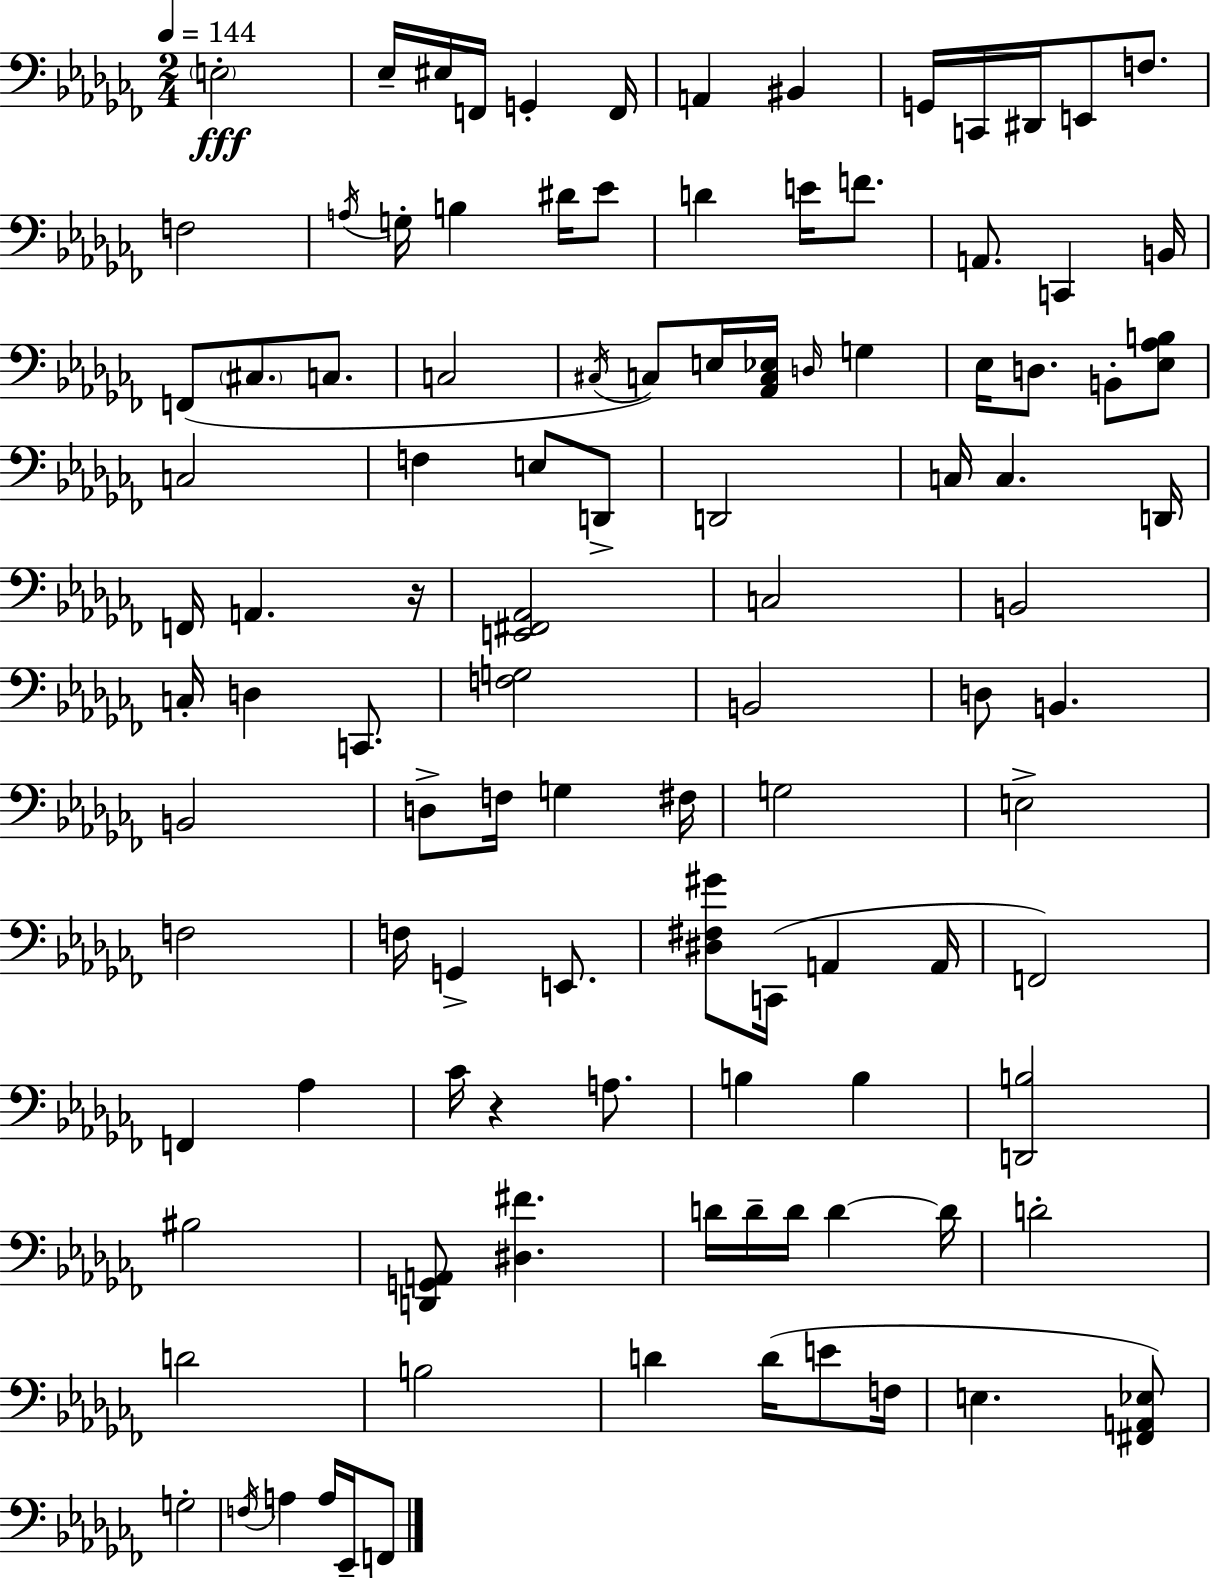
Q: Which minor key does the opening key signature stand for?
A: Ab minor